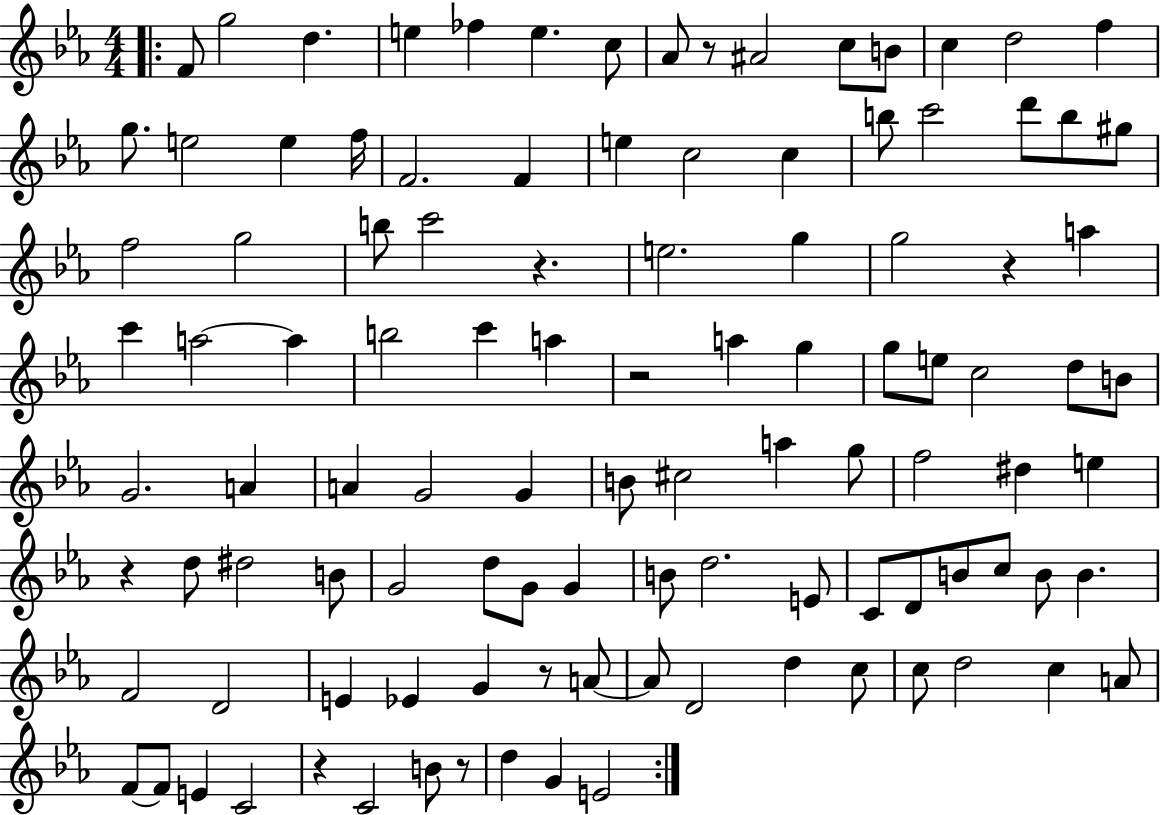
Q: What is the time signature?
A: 4/4